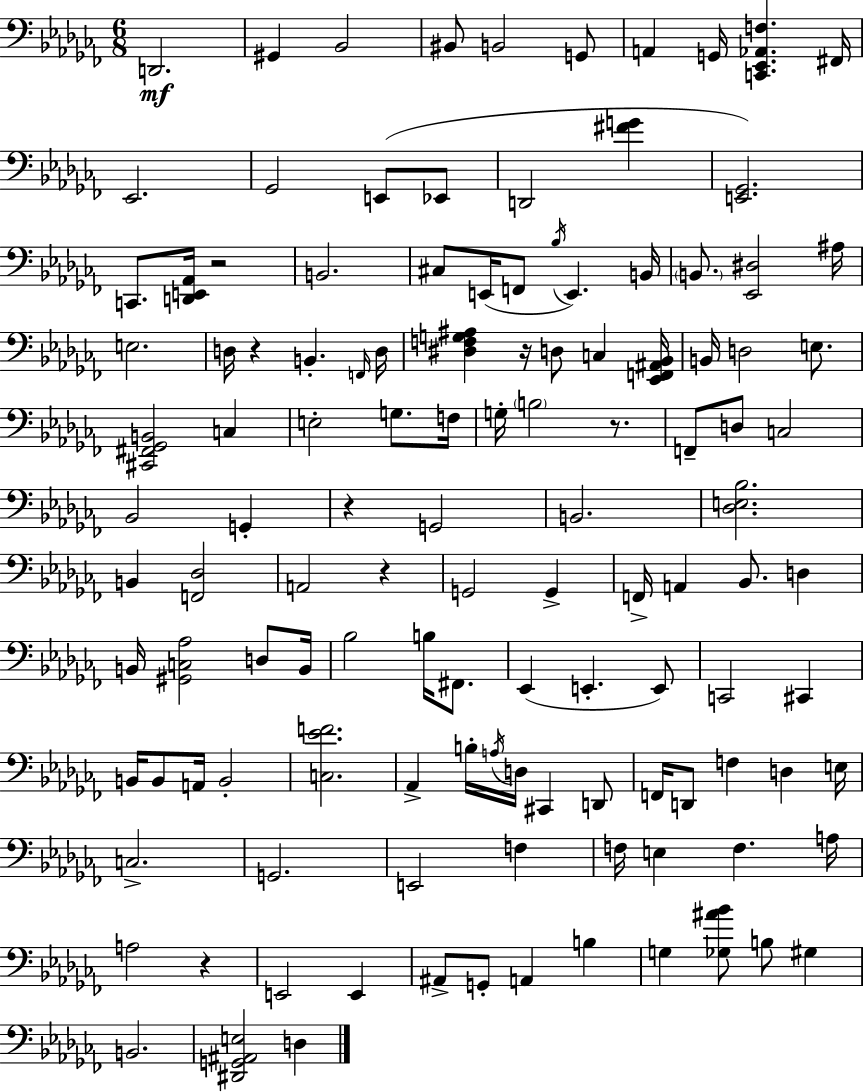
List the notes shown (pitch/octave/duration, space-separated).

D2/h. G#2/q Bb2/h B#2/e B2/h G2/e A2/q G2/s [C2,Eb2,Ab2,F3]/q. F#2/s Eb2/h. Gb2/h E2/e Eb2/e D2/h [F#4,G4]/q [E2,Gb2]/h. C2/e. [D2,E2,Ab2]/s R/h B2/h. C#3/e E2/s F2/e {Bb3/s} E2/q. B2/s B2/e. [Eb2,D#3]/h A#3/s E3/h. D3/s R/q B2/q. {F2/s} D3/s [D#3,F3,G3,A#3]/q R/s D3/e C3/q [Eb2,F2,A#2,Bb2]/s B2/s D3/h E3/e. [C#2,F#2,Gb2,B2]/h C3/q E3/h G3/e. F3/s G3/s B3/h R/e. F2/e D3/e C3/h Bb2/h G2/q R/q G2/h B2/h. [Db3,E3,Bb3]/h. B2/q [F2,Db3]/h A2/h R/q G2/h G2/q F2/s A2/q Bb2/e. D3/q B2/s [G#2,C3,Ab3]/h D3/e B2/s Bb3/h B3/s F#2/e. Eb2/q E2/q. E2/e C2/h C#2/q B2/s B2/e A2/s B2/h [C3,Eb4,F4]/h. Ab2/q B3/s {A3/s} D3/s C#2/q D2/e F2/s D2/e F3/q D3/q E3/s C3/h. G2/h. E2/h F3/q F3/s E3/q F3/q. A3/s A3/h R/q E2/h E2/q A#2/e G2/e A2/q B3/q G3/q [Gb3,A#4,Bb4]/e B3/e G#3/q B2/h. [D#2,G2,A#2,E3]/h D3/q